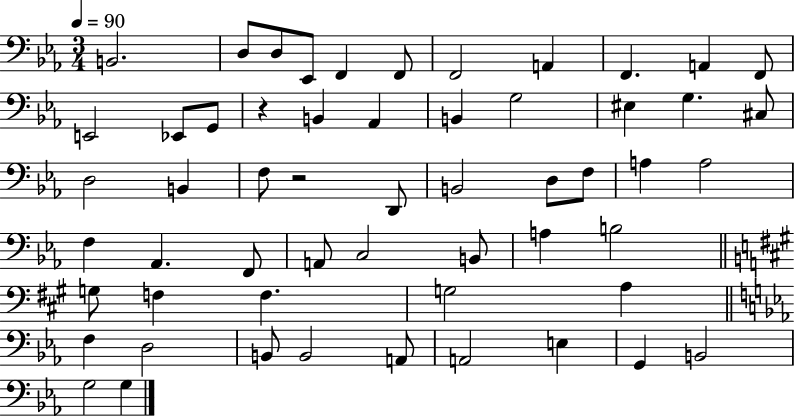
{
  \clef bass
  \numericTimeSignature
  \time 3/4
  \key ees \major
  \tempo 4 = 90
  b,2. | d8 d8 ees,8 f,4 f,8 | f,2 a,4 | f,4. a,4 f,8 | \break e,2 ees,8 g,8 | r4 b,4 aes,4 | b,4 g2 | eis4 g4. cis8 | \break d2 b,4 | f8 r2 d,8 | b,2 d8 f8 | a4 a2 | \break f4 aes,4. f,8 | a,8 c2 b,8 | a4 b2 | \bar "||" \break \key a \major g8 f4 f4. | g2 a4 | \bar "||" \break \key c \minor f4 d2 | b,8 b,2 a,8 | a,2 e4 | g,4 b,2 | \break g2 g4 | \bar "|."
}